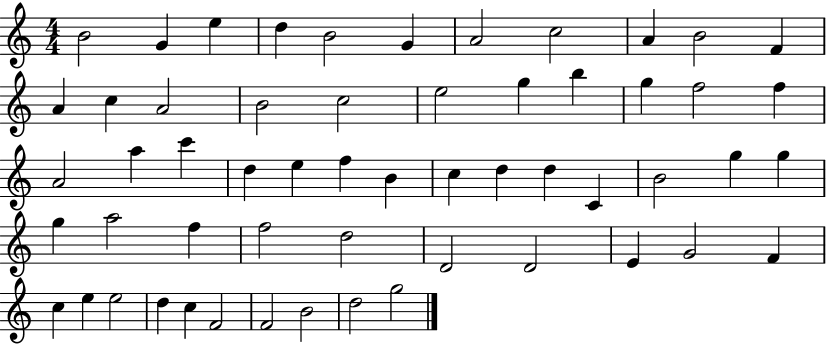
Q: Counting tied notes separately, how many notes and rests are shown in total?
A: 56